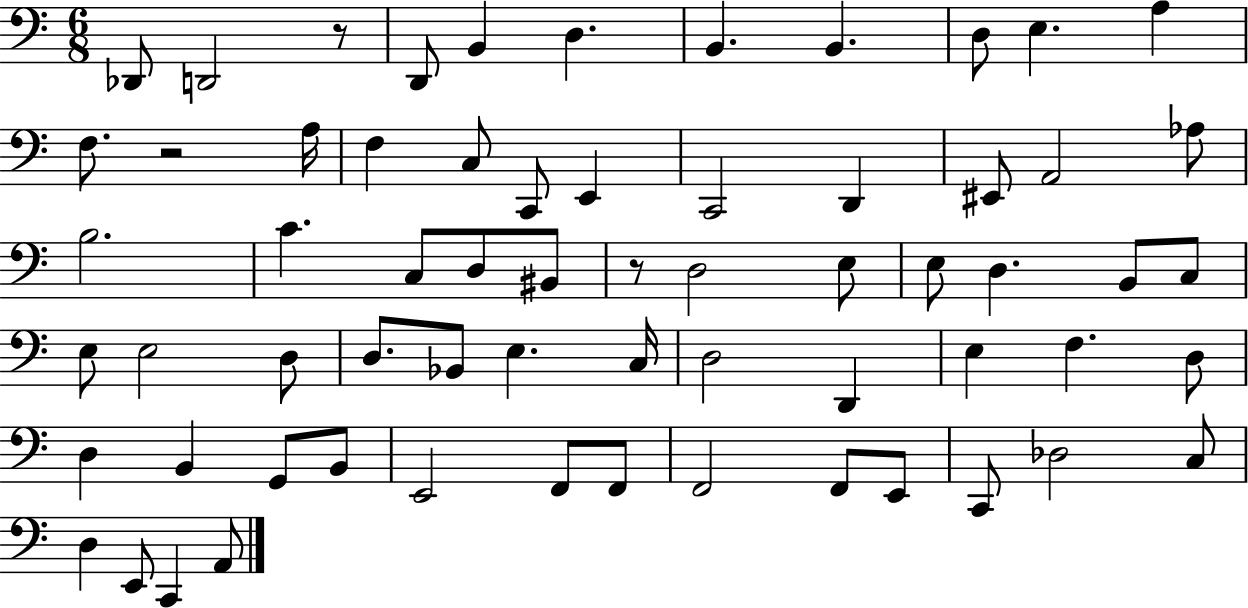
X:1
T:
M:6/8
L:1/8
K:C clef=bass
_D,, =D,,4 z | D,, B,,2 D,3 | B,,3 B,,3 | D, E,3 A,2 |
F,3/2 z4 A,/2 | F,2 C, C,, E,,2 | C,,4 D,,2 | ^E,, A,,4 _A, |
B,6 | C3 C, D, ^B,, | z D,4 E, | E, D,3 B,, C, |
E, E,4 D, | D,3/2 _B,, E,3 C,/2 | D,4 D,,2 | E,2 F,3 D, |
D,2 B,,2 G,, B,, | E,,4 F,, F,, | F,,4 F,, E,, | C,, _D,4 C, |
D,2 E,, C,,2 A,, |]